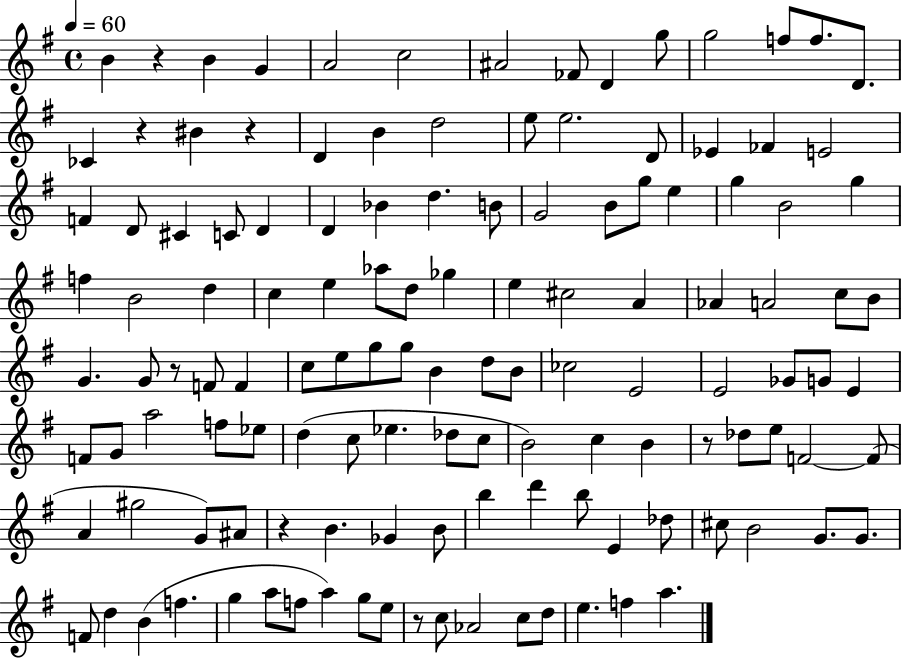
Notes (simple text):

B4/q R/q B4/q G4/q A4/h C5/h A#4/h Fb4/e D4/q G5/e G5/h F5/e F5/e. D4/e. Cb4/q R/q B#4/q R/q D4/q B4/q D5/h E5/e E5/h. D4/e Eb4/q Fb4/q E4/h F4/q D4/e C#4/q C4/e D4/q D4/q Bb4/q D5/q. B4/e G4/h B4/e G5/e E5/q G5/q B4/h G5/q F5/q B4/h D5/q C5/q E5/q Ab5/e D5/e Gb5/q E5/q C#5/h A4/q Ab4/q A4/h C5/e B4/e G4/q. G4/e R/e F4/e F4/q C5/e E5/e G5/e G5/e B4/q D5/e B4/e Cb5/h E4/h E4/h Gb4/e G4/e E4/q F4/e G4/e A5/h F5/e Eb5/e D5/q C5/e Eb5/q. Db5/e C5/e B4/h C5/q B4/q R/e Db5/e E5/e F4/h F4/e A4/q G#5/h G4/e A#4/e R/q B4/q. Gb4/q B4/e B5/q D6/q B5/e E4/q Db5/e C#5/e B4/h G4/e. G4/e. F4/e D5/q B4/q F5/q. G5/q A5/e F5/e A5/q G5/e E5/e R/e C5/e Ab4/h C5/e D5/e E5/q. F5/q A5/q.